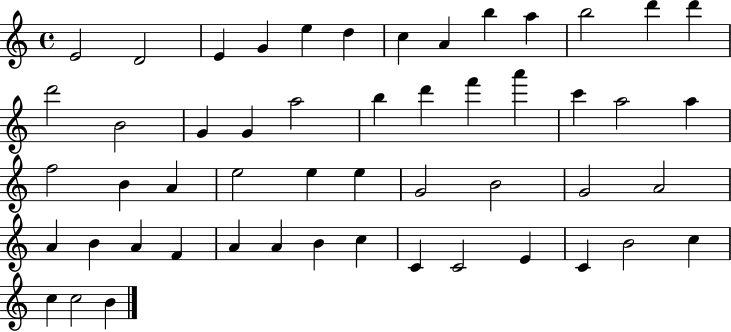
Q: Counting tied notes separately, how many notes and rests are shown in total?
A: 52